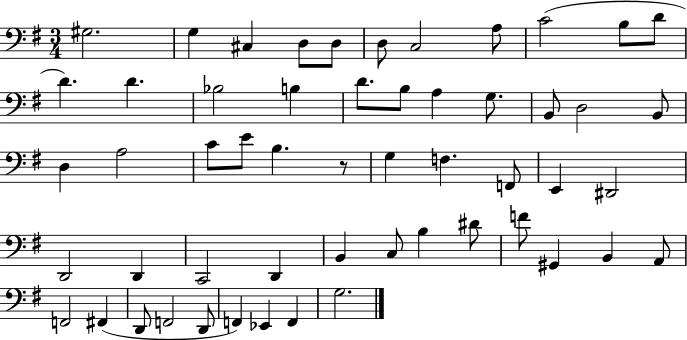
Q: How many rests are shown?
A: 1